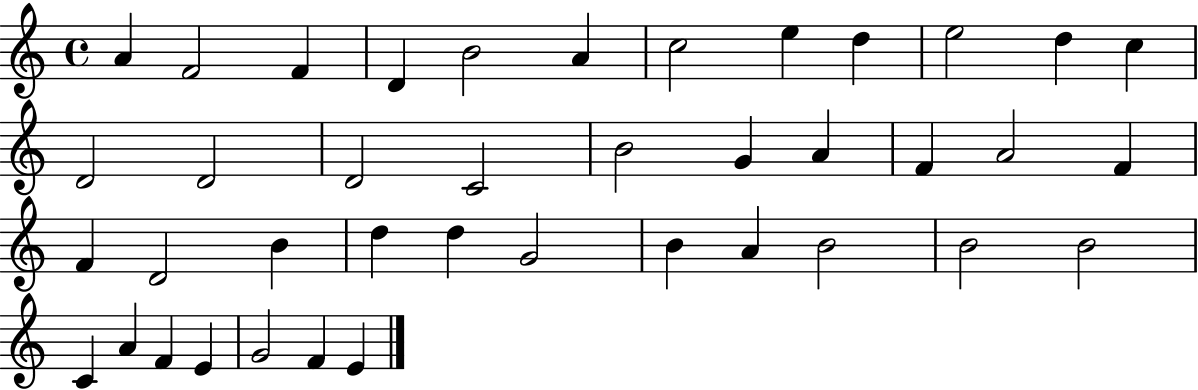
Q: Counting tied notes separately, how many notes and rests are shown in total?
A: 40